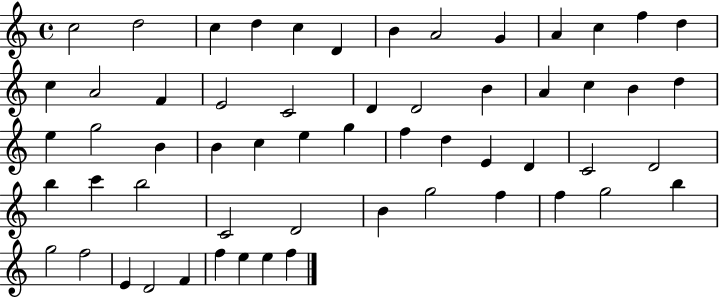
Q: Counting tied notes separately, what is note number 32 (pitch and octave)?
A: G5